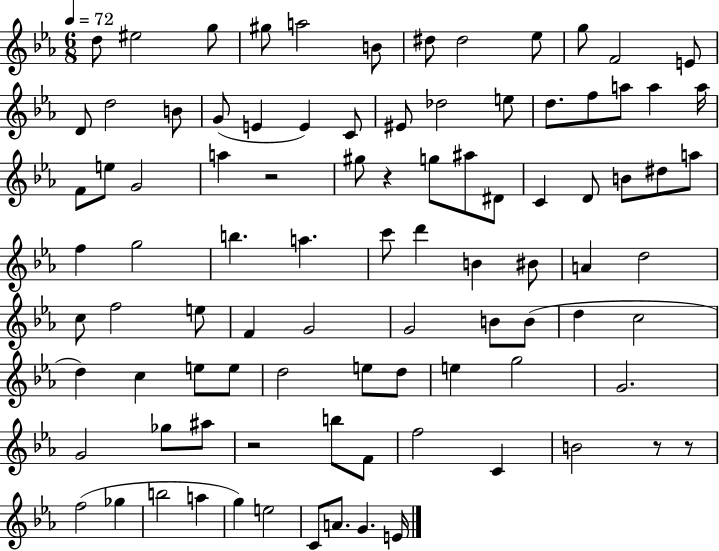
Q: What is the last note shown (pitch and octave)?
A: E4